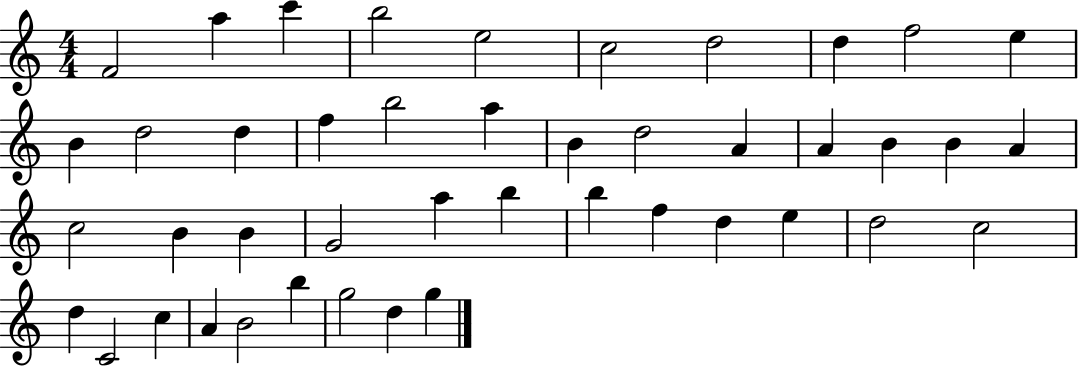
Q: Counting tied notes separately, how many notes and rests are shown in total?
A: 44